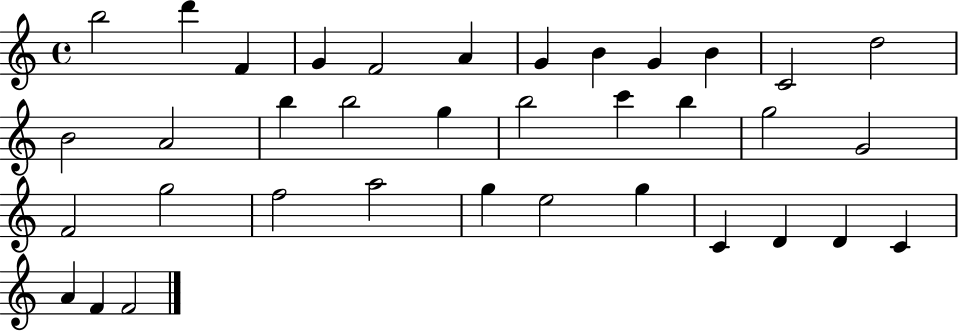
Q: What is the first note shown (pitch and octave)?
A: B5